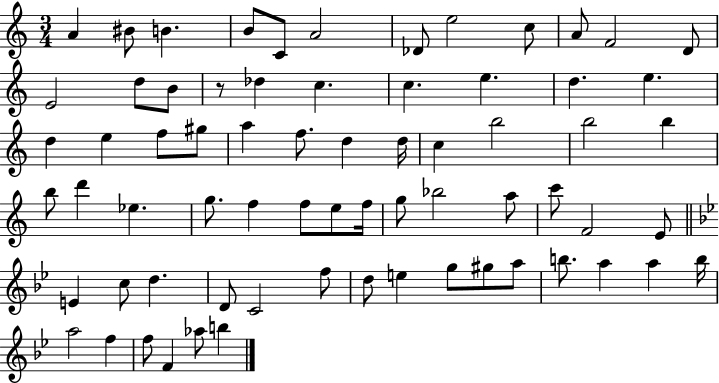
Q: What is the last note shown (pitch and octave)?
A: B5